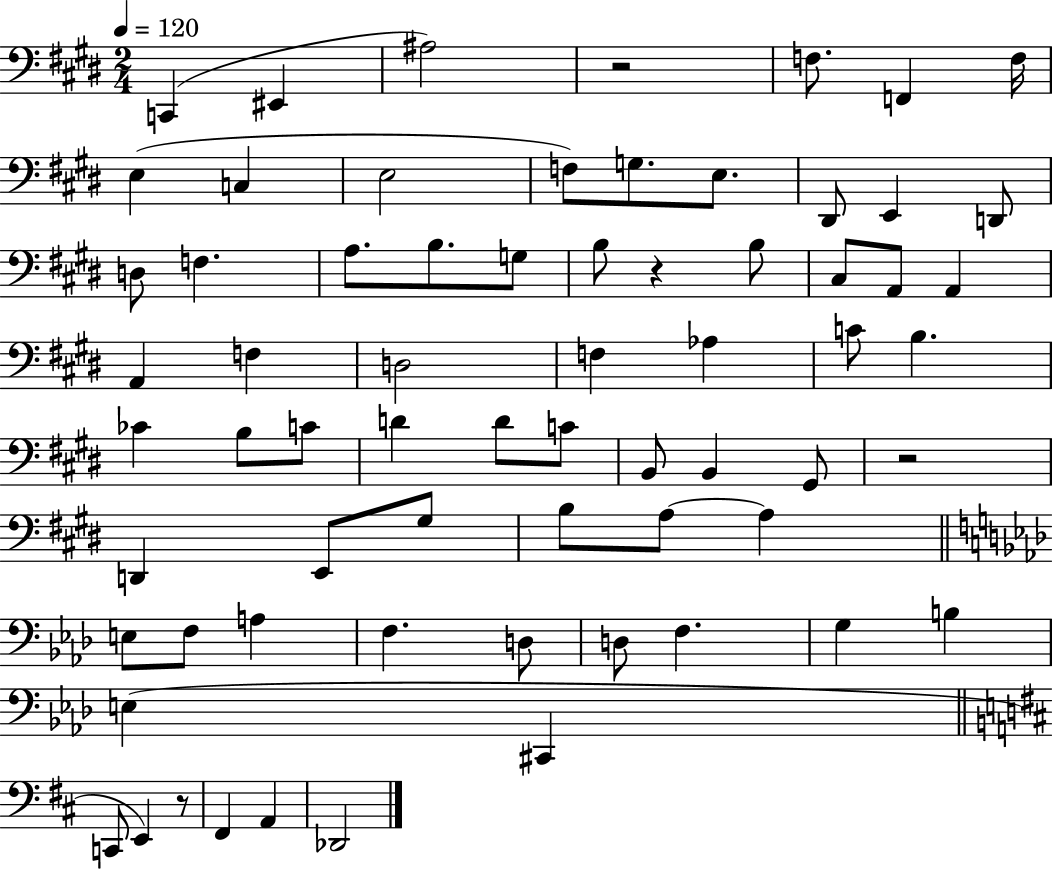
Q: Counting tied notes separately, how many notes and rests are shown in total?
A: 67